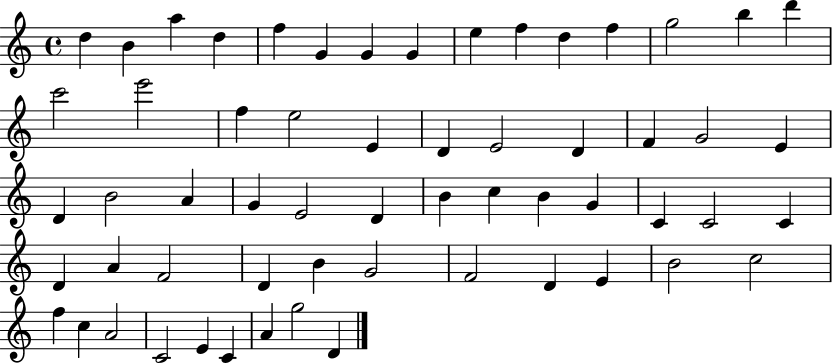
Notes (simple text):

D5/q B4/q A5/q D5/q F5/q G4/q G4/q G4/q E5/q F5/q D5/q F5/q G5/h B5/q D6/q C6/h E6/h F5/q E5/h E4/q D4/q E4/h D4/q F4/q G4/h E4/q D4/q B4/h A4/q G4/q E4/h D4/q B4/q C5/q B4/q G4/q C4/q C4/h C4/q D4/q A4/q F4/h D4/q B4/q G4/h F4/h D4/q E4/q B4/h C5/h F5/q C5/q A4/h C4/h E4/q C4/q A4/q G5/h D4/q